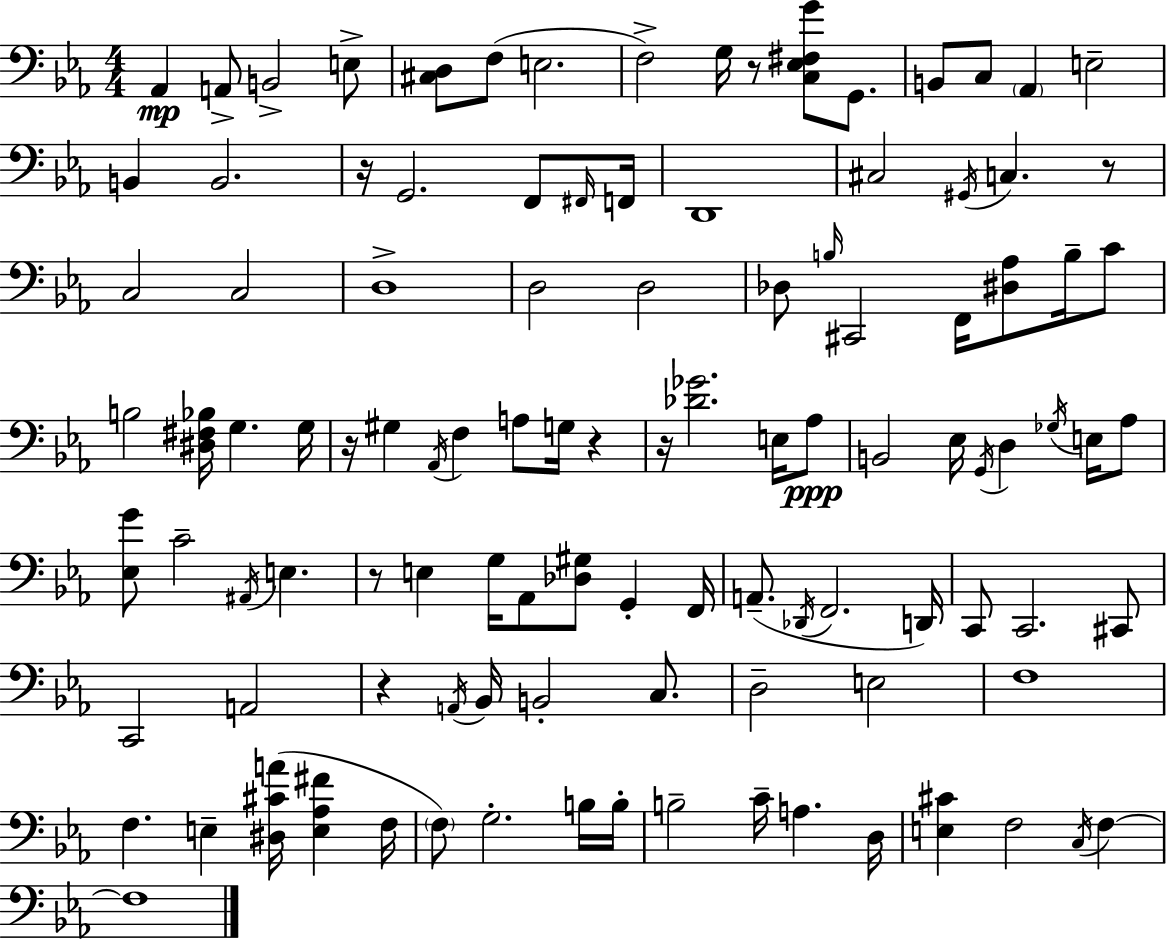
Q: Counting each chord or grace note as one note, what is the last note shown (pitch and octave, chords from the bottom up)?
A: F3